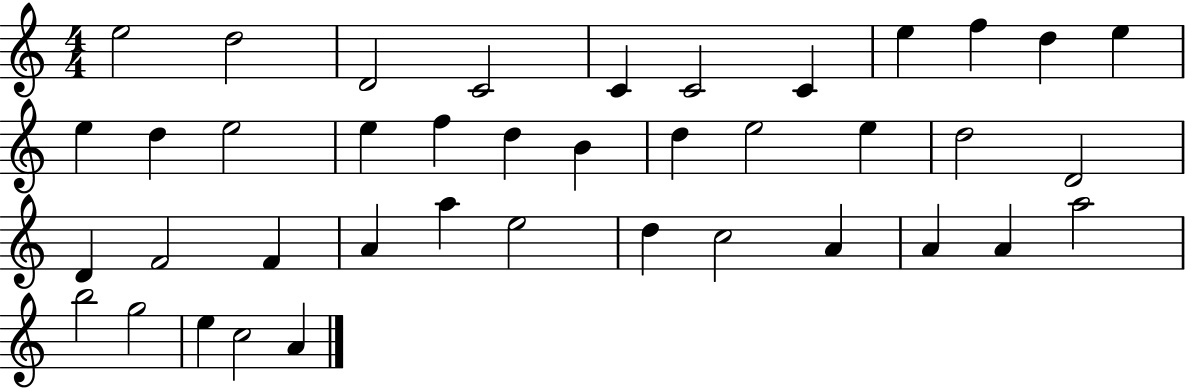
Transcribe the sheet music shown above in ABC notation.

X:1
T:
M:4/4
L:1/8
K:C
e4 d4 | D4 C4 | C2 C4 C2 | e2 f2 d2 e2 |
e2 d2 e4 | e2 f2 d2 B2 | d2 e4 e2 | d4 D4 |
D2 F4 F2 | A2 a2 e4 | d2 c4 A2 | A2 A2 a4 |
b4 g4 | e2 c4 A2 |]